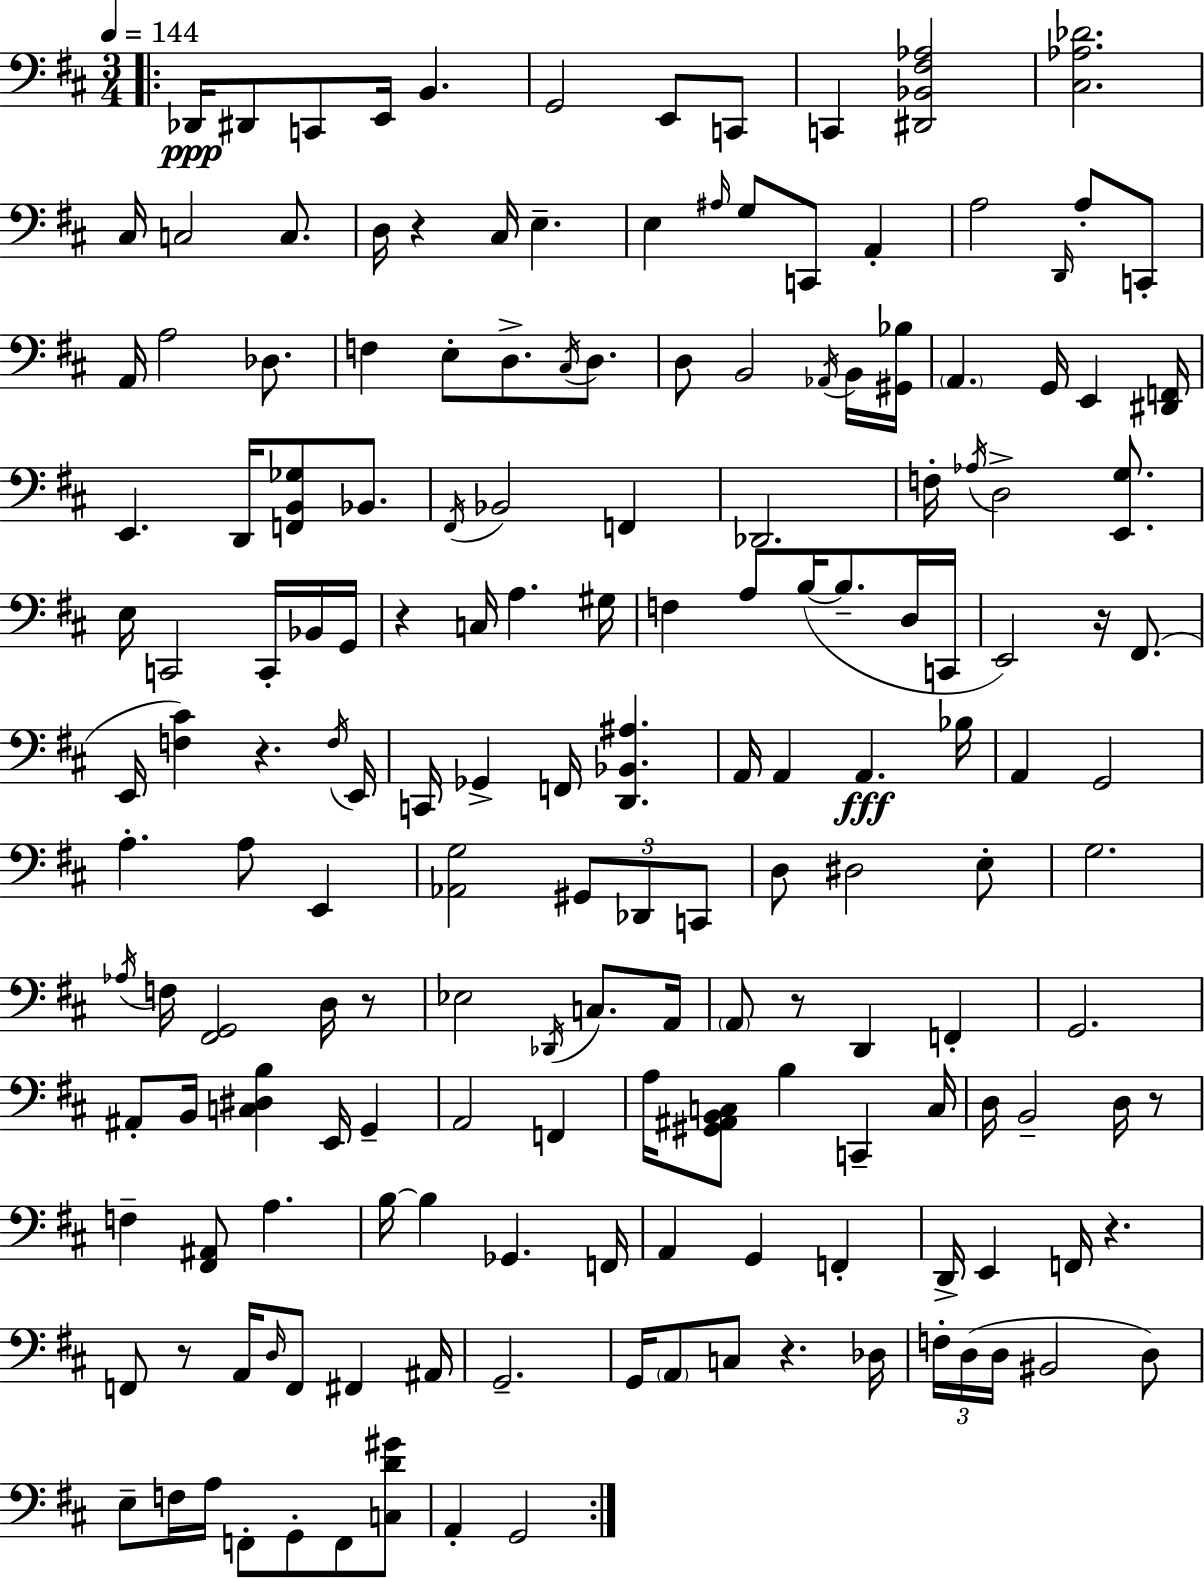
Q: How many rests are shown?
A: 10